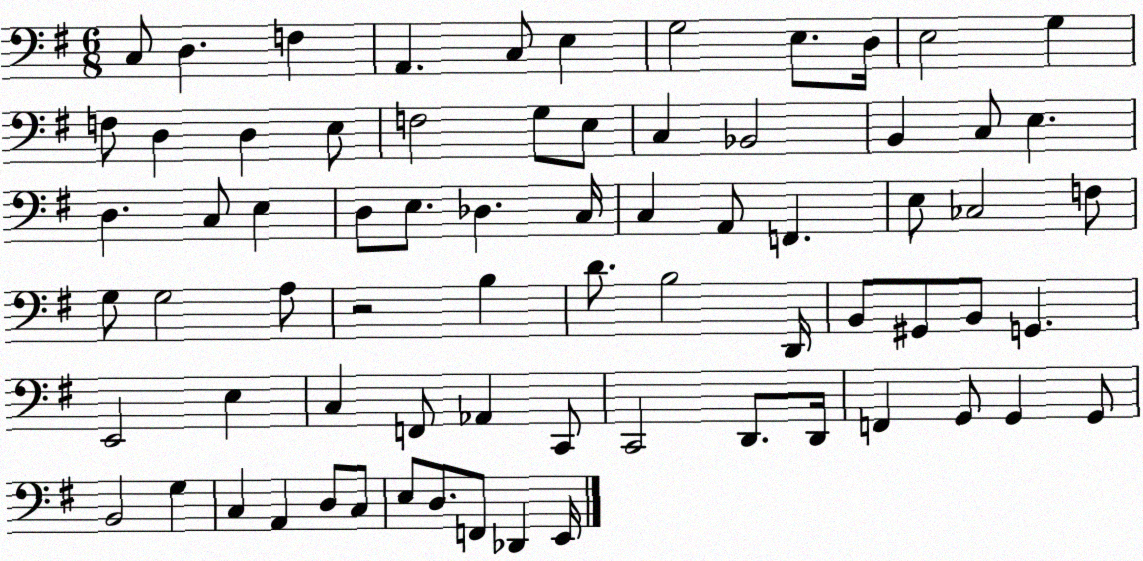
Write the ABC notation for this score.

X:1
T:
M:6/8
L:1/8
K:G clef=bass
C, D,3 =F,2 | A,,3 C, E,2 | G,4 E,3/2 D,/2 | E,4 G,2 |
=F, D,2 D,2 E, | =F,4 G, E, | C,2 _B,,4 | B,,2 C, E,3 |
D,3 C, E,2 | D, E,3/2 _D,3 C,/2 | C,2 A,, =F,,3 | E, _C,4 =F, |
G, G,4 A, | z4 B,2 | D3/2 B,4 D,,/2 | B,, ^G,, B,, =G,,3 |
E,,4 E,2 | C,2 =F,, _A,,2 C,, | C,,4 D,,3/2 D,,/2 | =F,,2 G,, G,,2 G,, |
B,,4 G,2 | C,2 A,,2 D, C, | E, D,3/2 =F,, _D,,2 E,,/2 |]